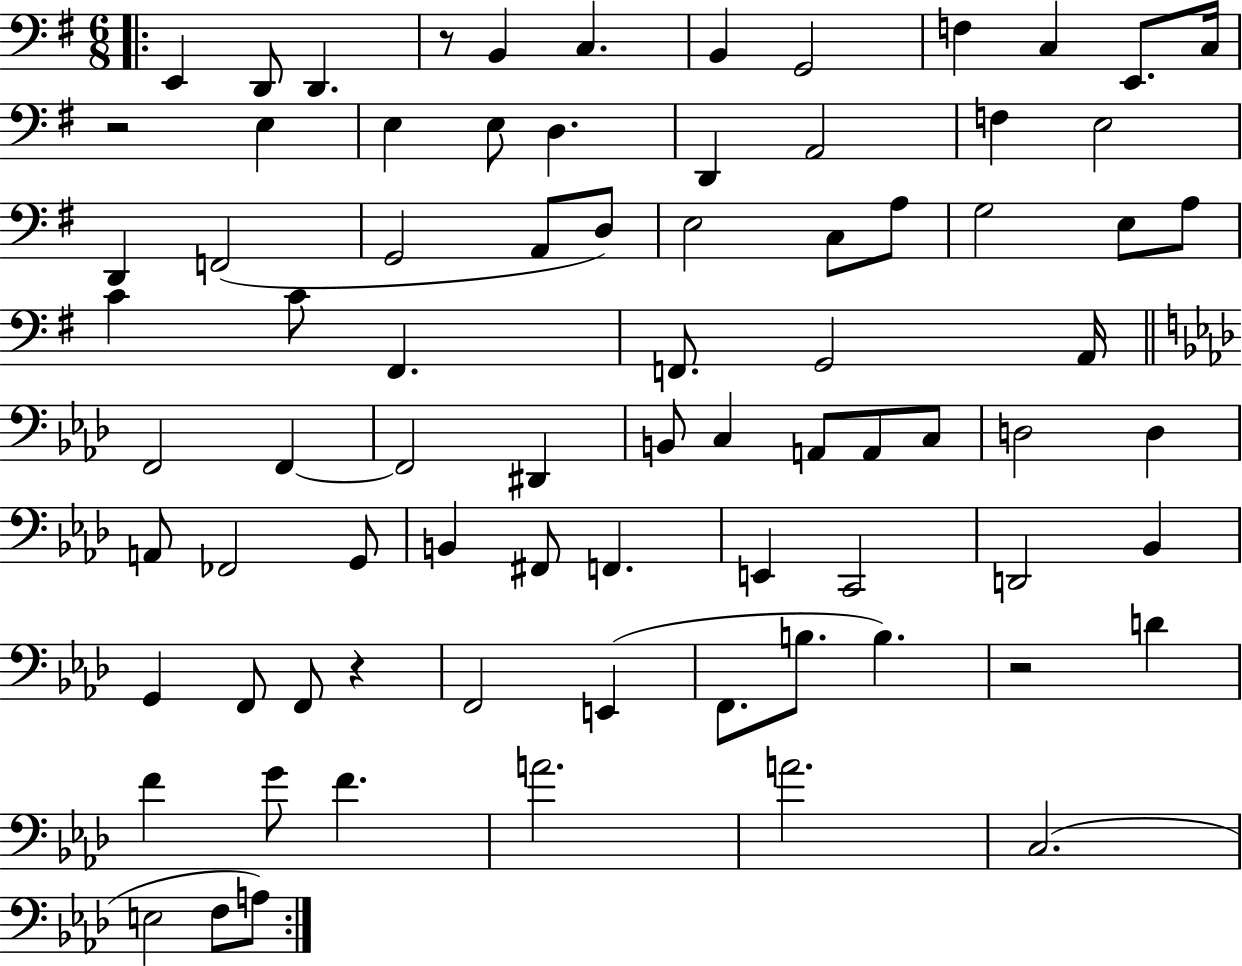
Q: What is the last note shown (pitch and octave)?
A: A3